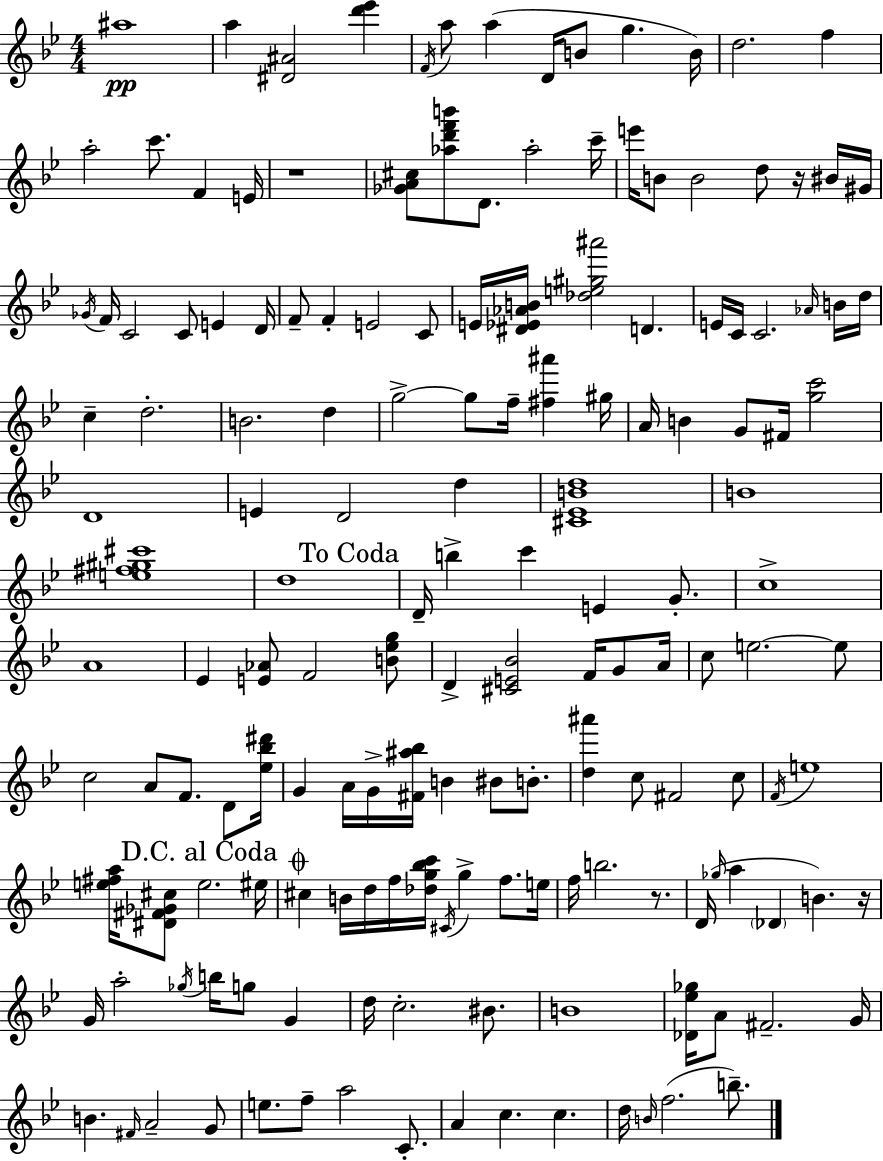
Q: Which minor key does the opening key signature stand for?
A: G minor